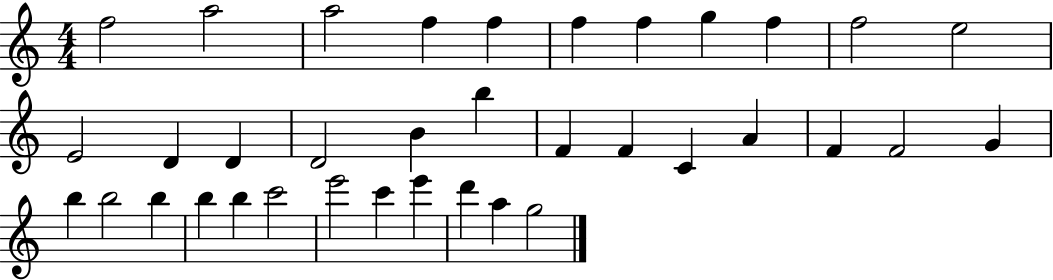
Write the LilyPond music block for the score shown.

{
  \clef treble
  \numericTimeSignature
  \time 4/4
  \key c \major
  f''2 a''2 | a''2 f''4 f''4 | f''4 f''4 g''4 f''4 | f''2 e''2 | \break e'2 d'4 d'4 | d'2 b'4 b''4 | f'4 f'4 c'4 a'4 | f'4 f'2 g'4 | \break b''4 b''2 b''4 | b''4 b''4 c'''2 | e'''2 c'''4 e'''4 | d'''4 a''4 g''2 | \break \bar "|."
}